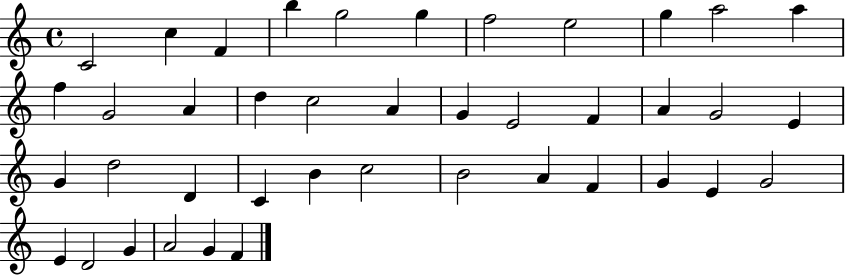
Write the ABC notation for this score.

X:1
T:
M:C
L:1/8
K:C
C4 c2 F2 | b2 g4 g2 | f4 e4 | g2 a4 a2 |
f2 G4 A2 | d2 c4 A2 | G2 E4 F2 | A2 G4 E2 |
G2 d4 D2 | C2 B2 c4 | B4 A2 F2 | G2 E2 G4 |
E2 D4 G2 | A4 G2 F2 |]